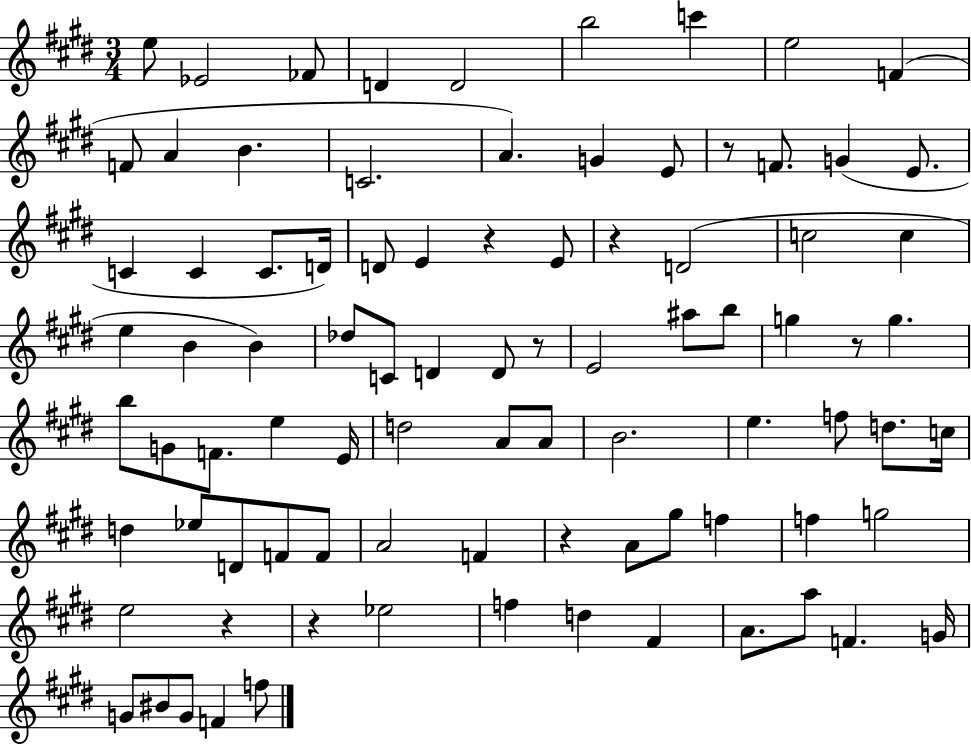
{
  \clef treble
  \numericTimeSignature
  \time 3/4
  \key e \major
  e''8 ees'2 fes'8 | d'4 d'2 | b''2 c'''4 | e''2 f'4( | \break f'8 a'4 b'4. | c'2. | a'4.) g'4 e'8 | r8 f'8. g'4( e'8. | \break c'4 c'4 c'8. d'16) | d'8 e'4 r4 e'8 | r4 d'2( | c''2 c''4 | \break e''4 b'4 b'4) | des''8 c'8 d'4 d'8 r8 | e'2 ais''8 b''8 | g''4 r8 g''4. | \break b''8 g'8 f'8. e''4 e'16 | d''2 a'8 a'8 | b'2. | e''4. f''8 d''8. c''16 | \break d''4 ees''8 d'8 f'8 f'8 | a'2 f'4 | r4 a'8 gis''8 f''4 | f''4 g''2 | \break e''2 r4 | r4 ees''2 | f''4 d''4 fis'4 | a'8. a''8 f'4. g'16 | \break g'8 bis'8 g'8 f'4 f''8 | \bar "|."
}